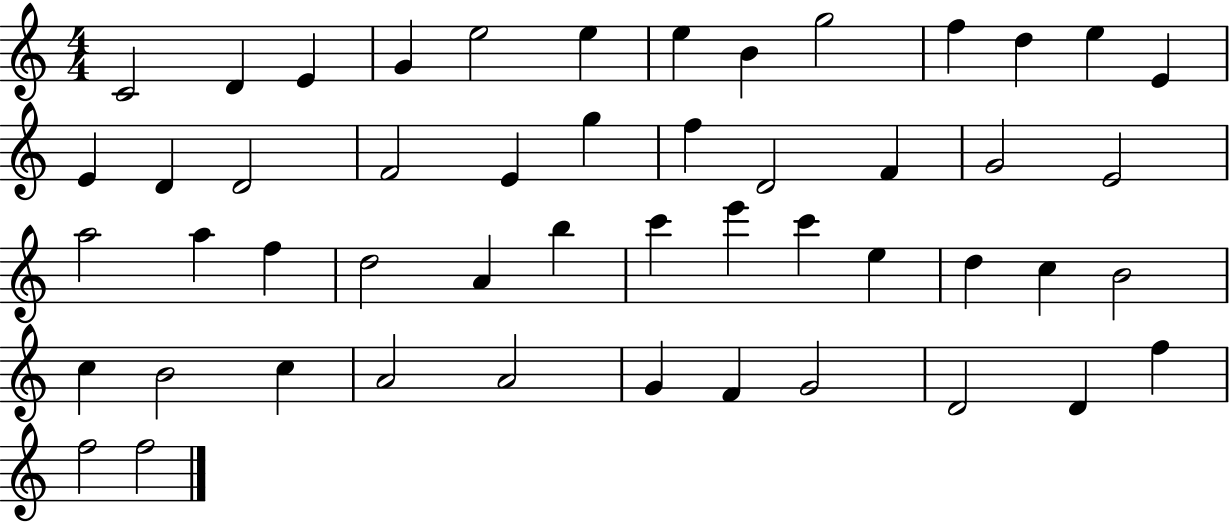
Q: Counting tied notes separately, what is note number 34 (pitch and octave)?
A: E5